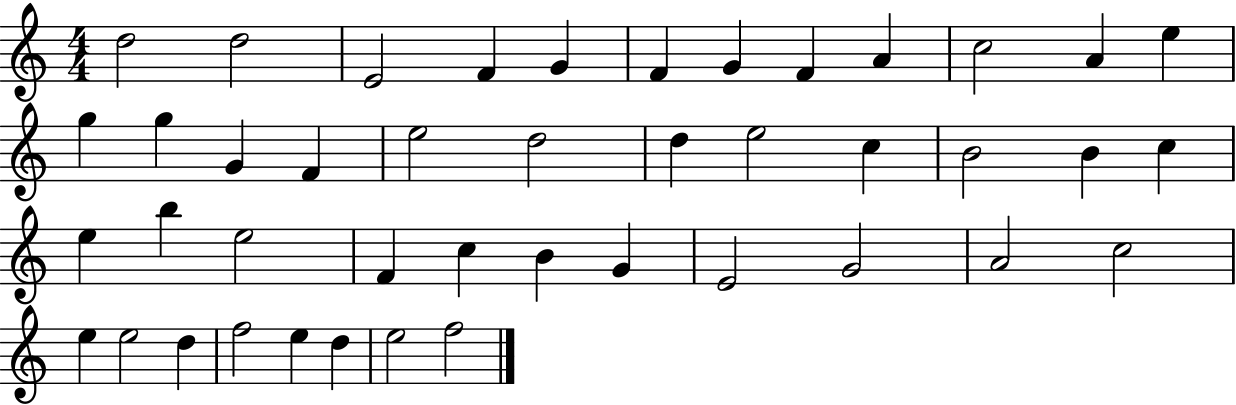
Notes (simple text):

D5/h D5/h E4/h F4/q G4/q F4/q G4/q F4/q A4/q C5/h A4/q E5/q G5/q G5/q G4/q F4/q E5/h D5/h D5/q E5/h C5/q B4/h B4/q C5/q E5/q B5/q E5/h F4/q C5/q B4/q G4/q E4/h G4/h A4/h C5/h E5/q E5/h D5/q F5/h E5/q D5/q E5/h F5/h